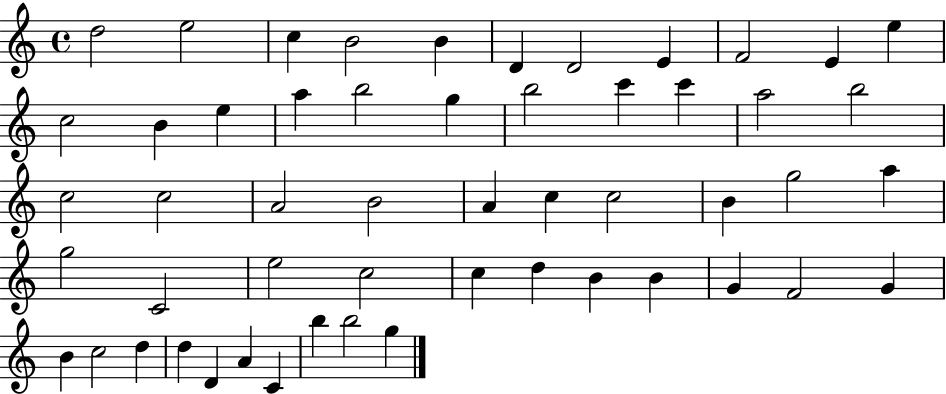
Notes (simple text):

D5/h E5/h C5/q B4/h B4/q D4/q D4/h E4/q F4/h E4/q E5/q C5/h B4/q E5/q A5/q B5/h G5/q B5/h C6/q C6/q A5/h B5/h C5/h C5/h A4/h B4/h A4/q C5/q C5/h B4/q G5/h A5/q G5/h C4/h E5/h C5/h C5/q D5/q B4/q B4/q G4/q F4/h G4/q B4/q C5/h D5/q D5/q D4/q A4/q C4/q B5/q B5/h G5/q